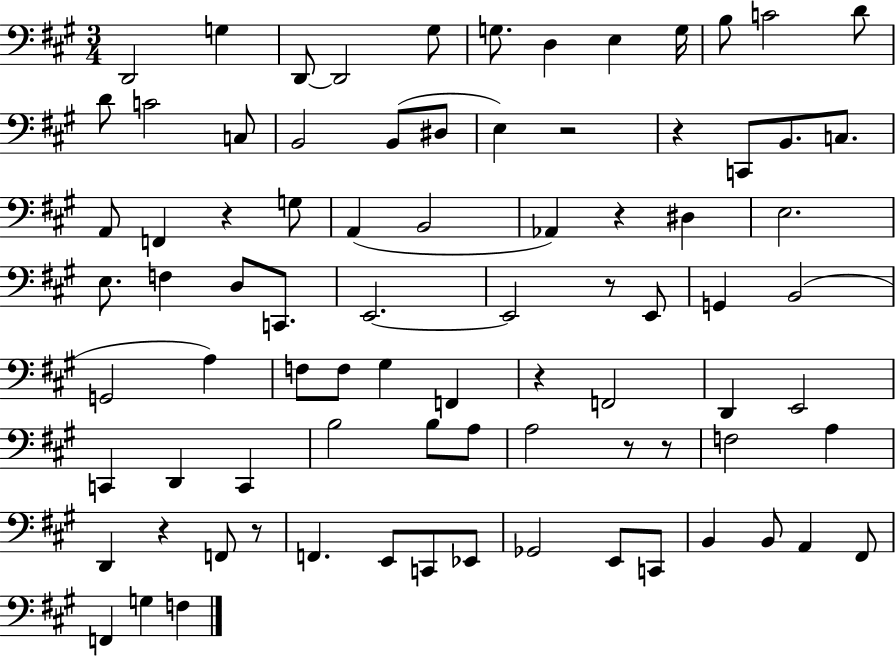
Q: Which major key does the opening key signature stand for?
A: A major